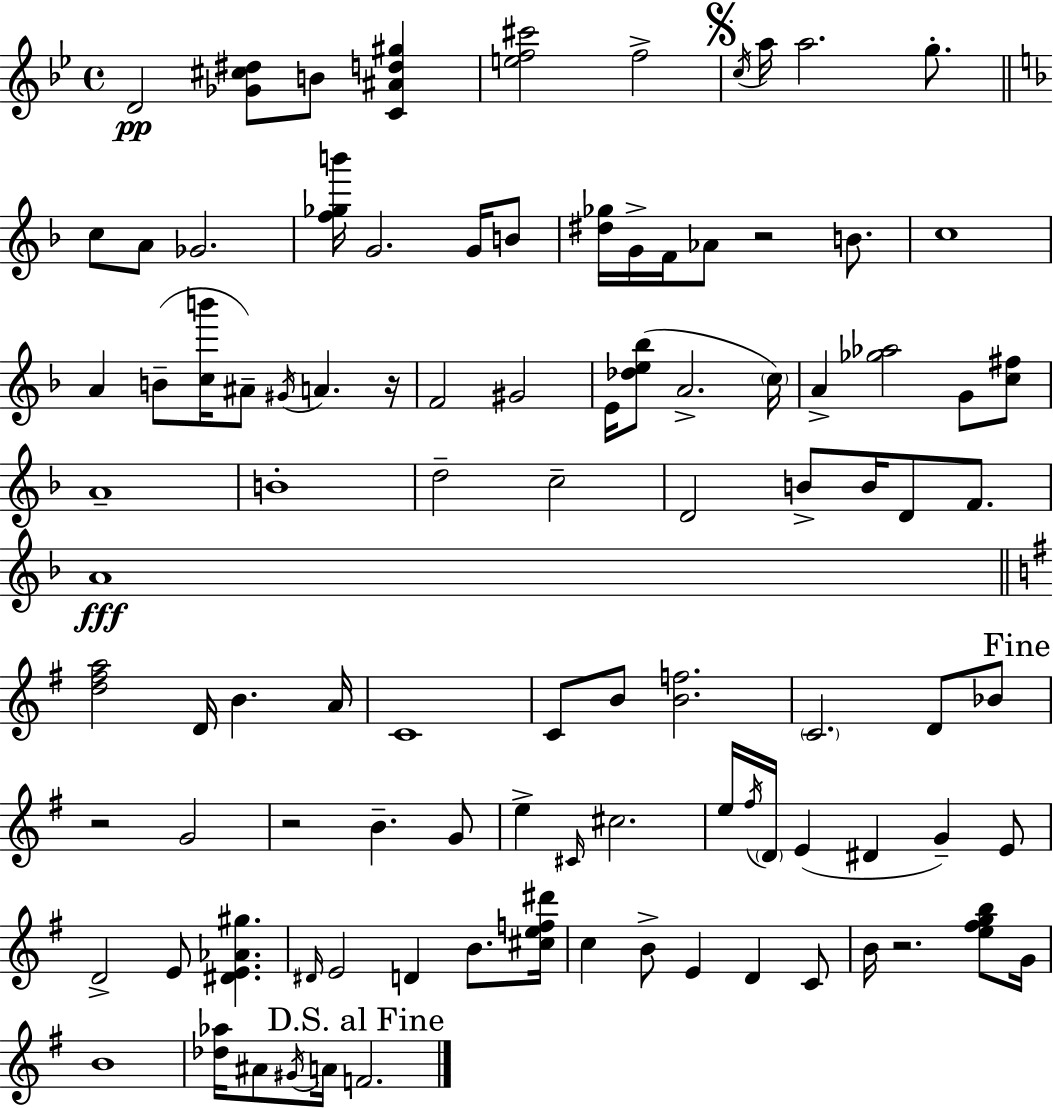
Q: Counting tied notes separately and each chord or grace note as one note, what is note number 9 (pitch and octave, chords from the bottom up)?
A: A5